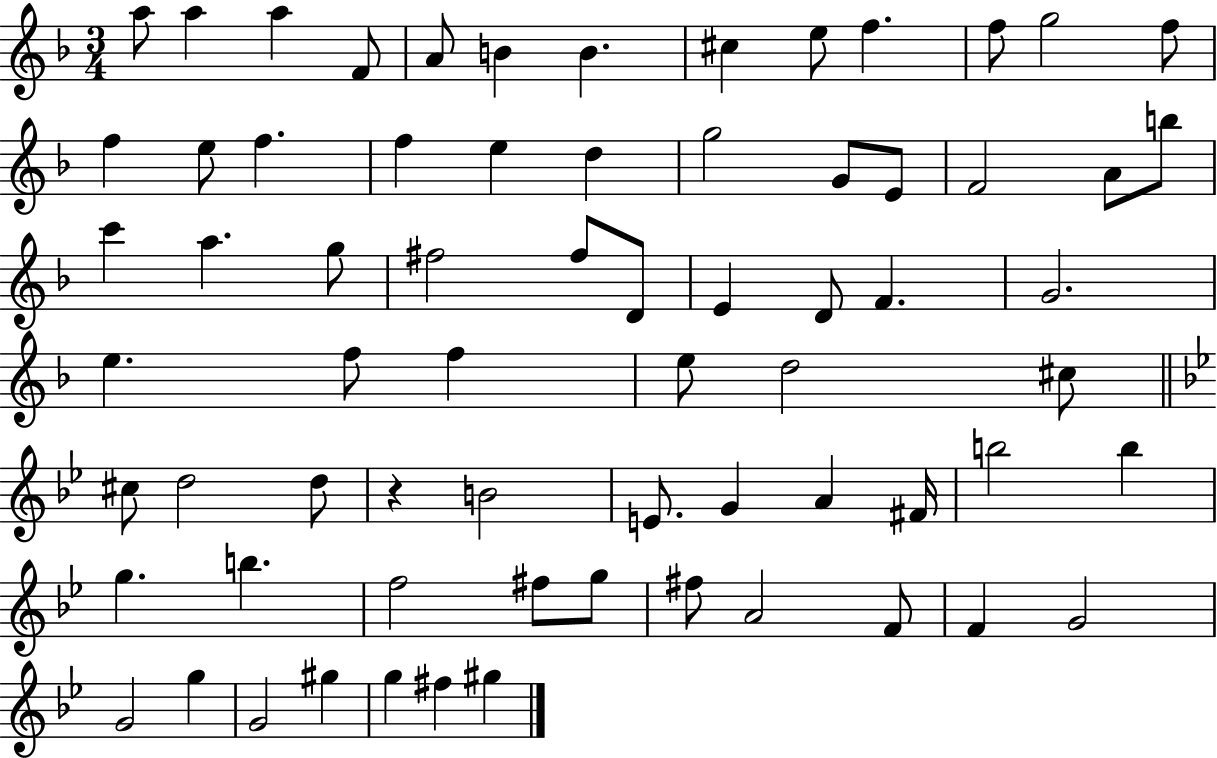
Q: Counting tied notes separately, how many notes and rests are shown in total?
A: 69